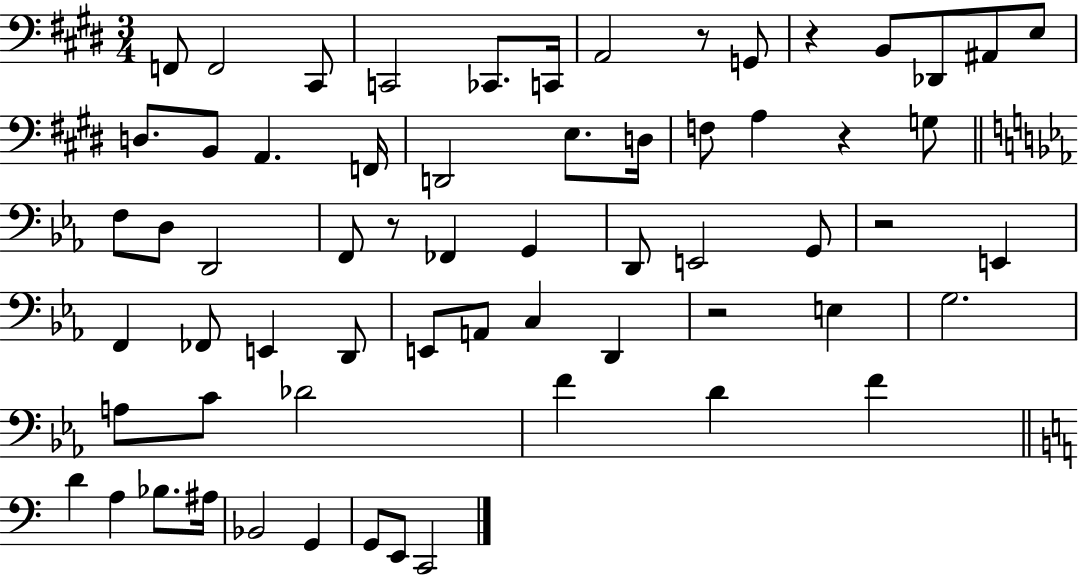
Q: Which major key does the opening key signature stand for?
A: E major